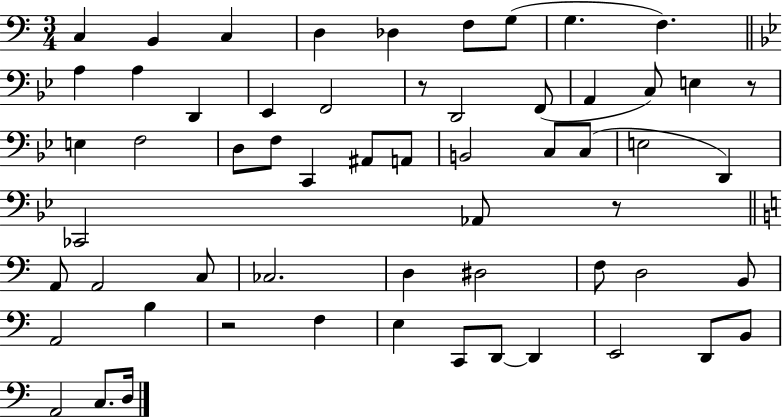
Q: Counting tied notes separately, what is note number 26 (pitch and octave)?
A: A2